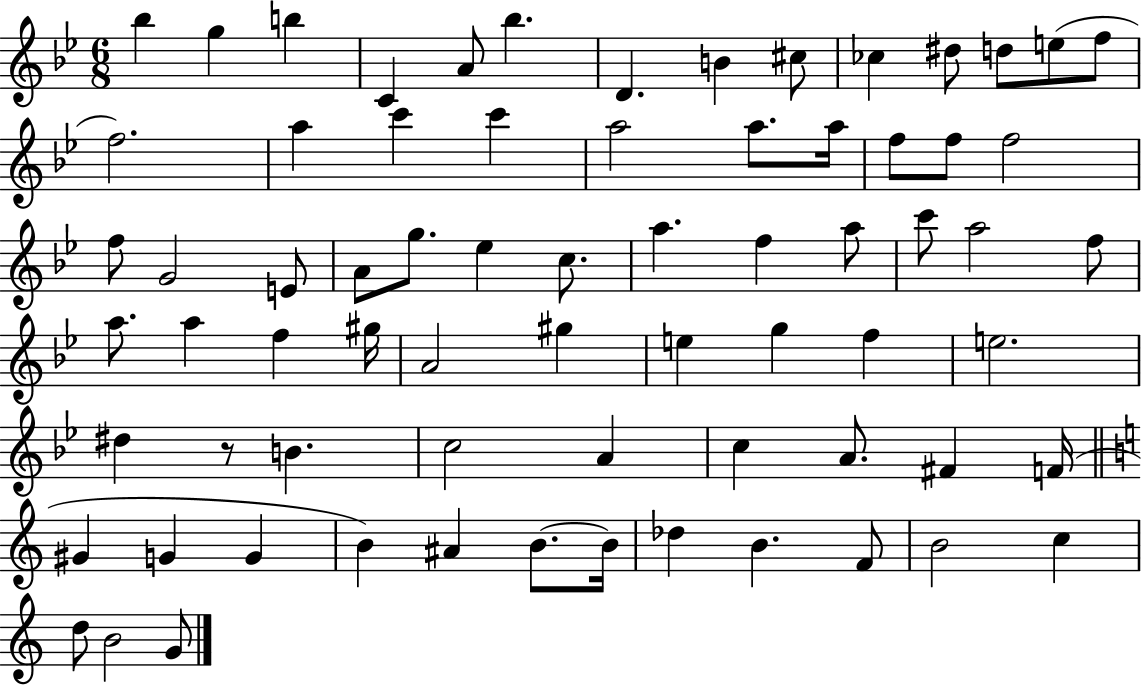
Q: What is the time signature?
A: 6/8